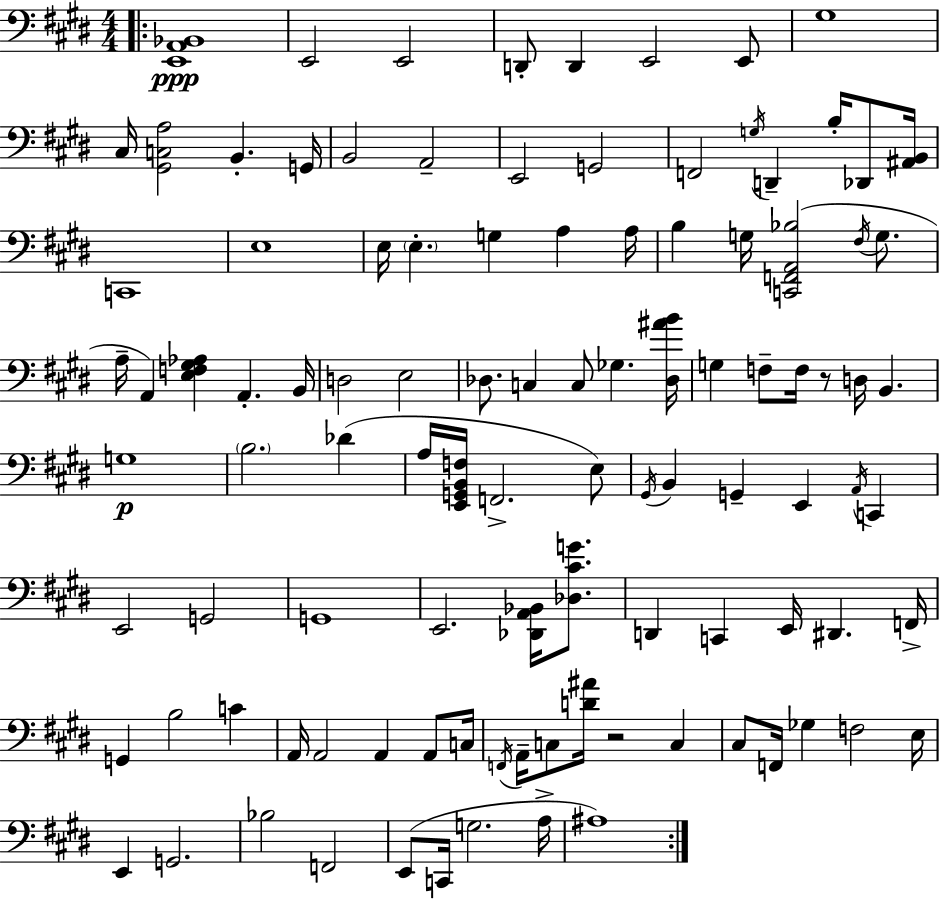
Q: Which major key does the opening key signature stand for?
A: E major